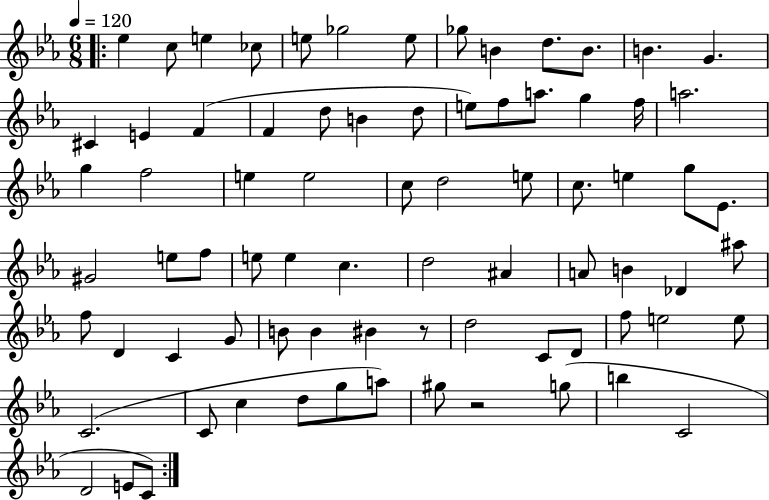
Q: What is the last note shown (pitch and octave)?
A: C4